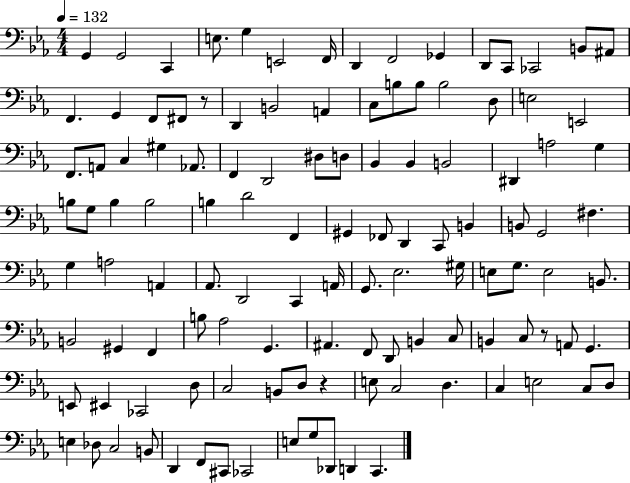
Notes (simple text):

G2/q G2/h C2/q E3/e. G3/q E2/h F2/s D2/q F2/h Gb2/q D2/e C2/e Cb2/h B2/e A#2/e F2/q. G2/q F2/e F#2/e R/e D2/q B2/h A2/q C3/e B3/e B3/e B3/h D3/e E3/h E2/h F2/e. A2/e C3/q G#3/q Ab2/e. F2/q D2/h D#3/e D3/e Bb2/q Bb2/q B2/h D#2/q A3/h G3/q B3/e G3/e B3/q B3/h B3/q D4/h F2/q G#2/q Fb2/e D2/q C2/e B2/q B2/e G2/h F#3/q. G3/q A3/h A2/q Ab2/e. D2/h C2/q A2/s G2/e. Eb3/h. G#3/s E3/e G3/e. E3/h B2/e. B2/h G#2/q F2/q B3/e Ab3/h G2/q. A#2/q. F2/e D2/e B2/q C3/e B2/q C3/e R/e A2/e G2/q. E2/e E#2/q Cb2/h D3/e C3/h B2/e D3/e R/q E3/e C3/h D3/q. C3/q E3/h C3/e D3/e E3/q Db3/e C3/h B2/e D2/q F2/e C#2/e Cb2/h E3/e G3/e Db2/e D2/q C2/q.